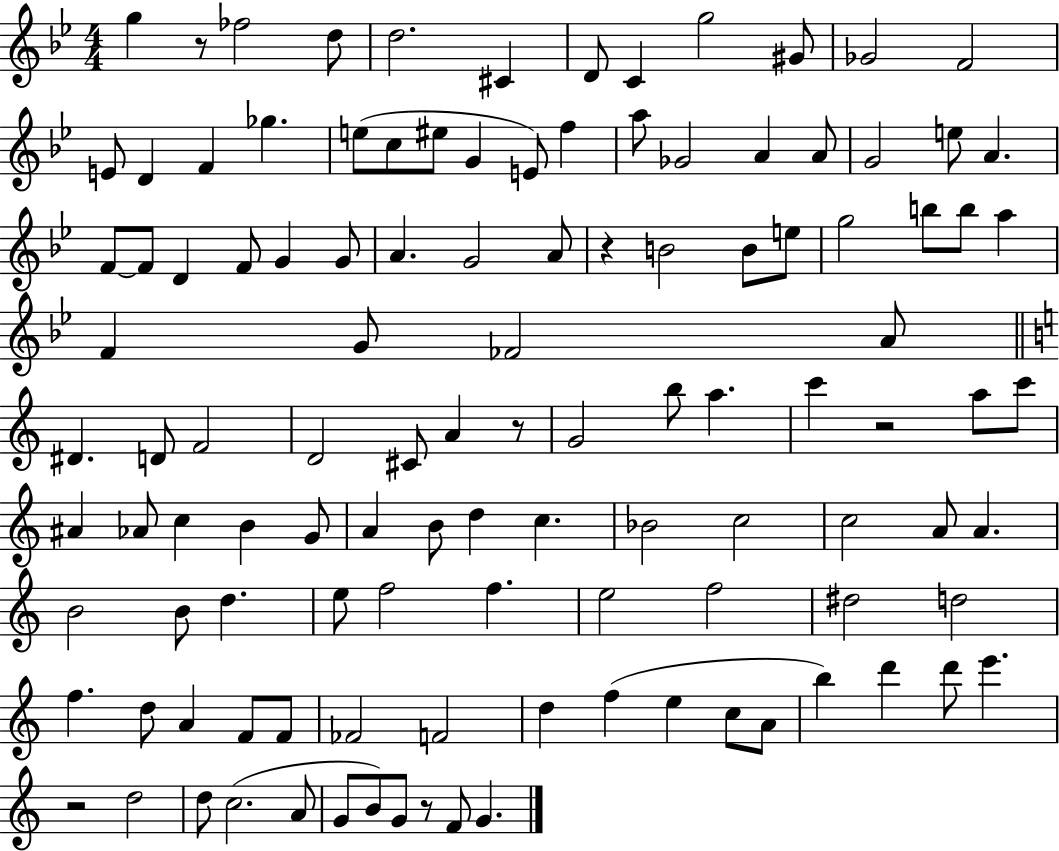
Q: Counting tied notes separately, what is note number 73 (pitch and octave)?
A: A4